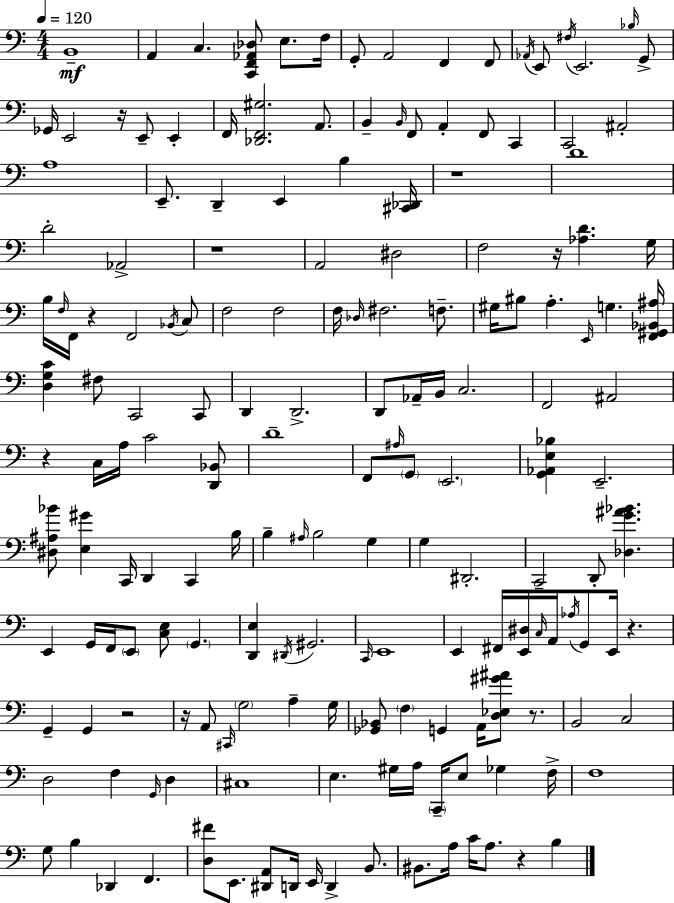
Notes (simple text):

B2/w A2/q C3/q. [C2,F2,Ab2,Db3]/e E3/e. F3/s G2/e A2/h F2/q F2/e {Ab2/s} E2/e {F#3/s} E2/h. {Bb3/s} G2/e Gb2/s E2/h R/s E2/e E2/q F2/s [Db2,F2,G#3]/h. A2/e. B2/q {B2/s} F2/e A2/q F2/e C2/q C2/h A#2/h A3/w E2/e. D2/q E2/q B3/q [C#2,Db2]/s R/w D4/w D4/h Ab2/h R/w A2/h D#3/h F3/h R/s [Ab3,D4]/q. G3/s B3/s {F3/s} F2/s R/q F2/h {Bb2/s} C3/e F3/h F3/h F3/s {Db3/s} F#3/h. F3/e. G#3/s B#3/e A3/q. {E2/s} G3/q. [F2,G#2,Bb2,A#3]/s [D3,G3,C4]/q F#3/e C2/h C2/e D2/q D2/h. D2/e Ab2/s B2/s C3/h. F2/h A#2/h R/q C3/s A3/s C4/h [D2,Bb2]/e D4/w F2/e {A#3/s} G2/e E2/h. [G2,Ab2,E3,Bb3]/q E2/h. [D#3,A#3,Bb4]/e [E3,G#4]/q C2/s D2/q C2/q B3/s B3/q {A#3/s} B3/h G3/q G3/q D#2/h. C2/h D2/e [Db3,G4,A#4,Bb4]/q. E2/q G2/s F2/s E2/e [C3,E3]/e G2/q. [D2,E3]/q {D#2/s} G#2/h. {C2/s} E2/w E2/q F#2/s [E2,D#3]/s {C3/s} A2/s {Ab3/s} G2/e E2/s R/q. G2/q G2/q R/h R/s A2/e {C#2/s} G3/h A3/q G3/s [Gb2,Bb2]/e F3/q G2/q A2/s [D3,Eb3,G#4,A#4]/e R/e. B2/h C3/h D3/h F3/q {G2/s} D3/q C#3/w E3/q. G#3/s A3/s C2/s E3/e Gb3/q F3/s F3/w G3/e B3/q Db2/q F2/q. [D3,F#4]/e E2/e. [D#2,A2]/e D2/s E2/s D2/q B2/e. B#2/e. A3/s C4/s A3/e. R/q B3/q